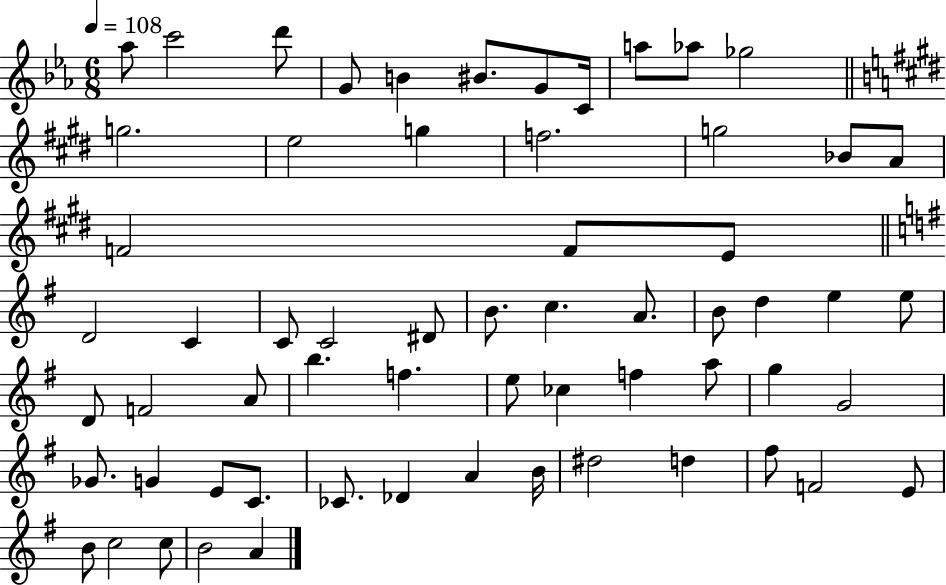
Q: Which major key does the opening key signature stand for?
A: Eb major